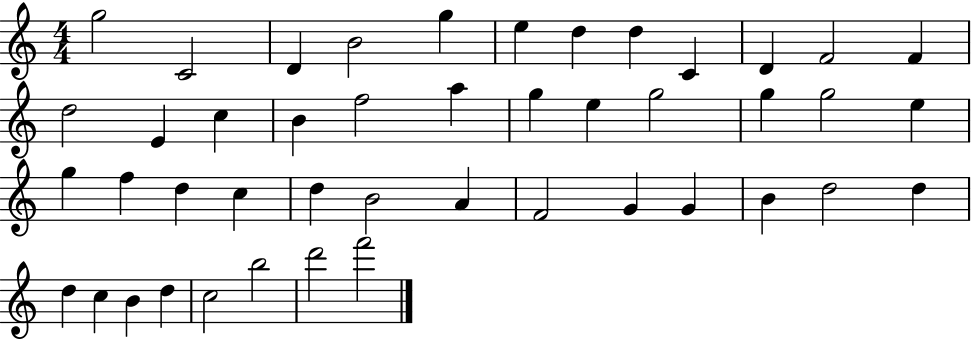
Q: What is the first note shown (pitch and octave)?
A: G5